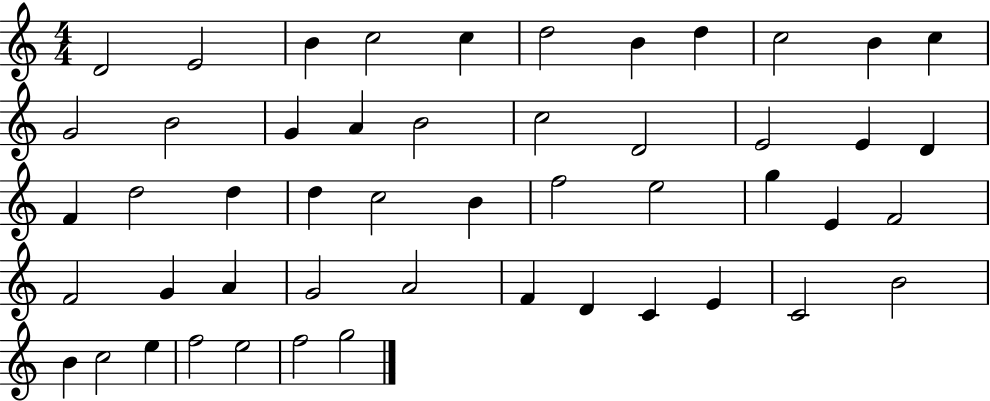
D4/h E4/h B4/q C5/h C5/q D5/h B4/q D5/q C5/h B4/q C5/q G4/h B4/h G4/q A4/q B4/h C5/h D4/h E4/h E4/q D4/q F4/q D5/h D5/q D5/q C5/h B4/q F5/h E5/h G5/q E4/q F4/h F4/h G4/q A4/q G4/h A4/h F4/q D4/q C4/q E4/q C4/h B4/h B4/q C5/h E5/q F5/h E5/h F5/h G5/h